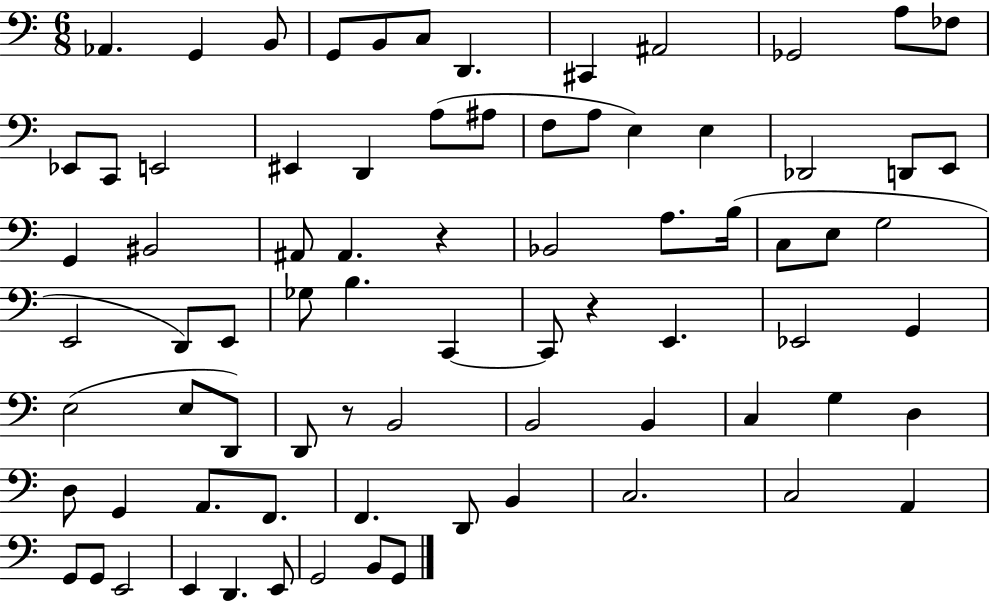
{
  \clef bass
  \numericTimeSignature
  \time 6/8
  \key c \major
  aes,4. g,4 b,8 | g,8 b,8 c8 d,4. | cis,4 ais,2 | ges,2 a8 fes8 | \break ees,8 c,8 e,2 | eis,4 d,4 a8( ais8 | f8 a8 e4) e4 | des,2 d,8 e,8 | \break g,4 bis,2 | ais,8 ais,4. r4 | bes,2 a8. b16( | c8 e8 g2 | \break e,2 d,8) e,8 | ges8 b4. c,4~ | c,8 r4 e,4. | ees,2 g,4 | \break e2( e8 d,8) | d,8 r8 b,2 | b,2 b,4 | c4 g4 d4 | \break d8 g,4 a,8. f,8. | f,4. d,8 b,4 | c2. | c2 a,4 | \break g,8 g,8 e,2 | e,4 d,4. e,8 | g,2 b,8 g,8 | \bar "|."
}